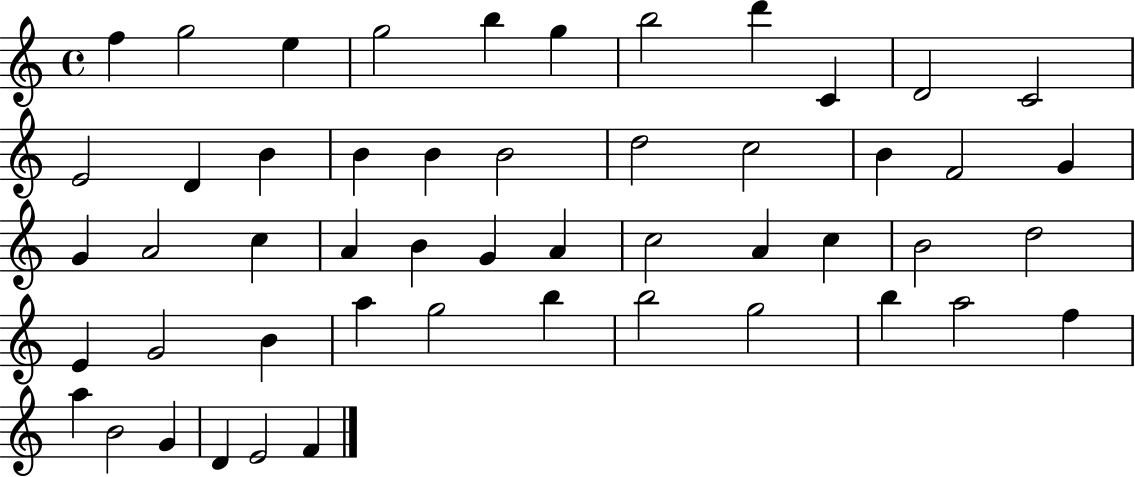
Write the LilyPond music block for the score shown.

{
  \clef treble
  \time 4/4
  \defaultTimeSignature
  \key c \major
  f''4 g''2 e''4 | g''2 b''4 g''4 | b''2 d'''4 c'4 | d'2 c'2 | \break e'2 d'4 b'4 | b'4 b'4 b'2 | d''2 c''2 | b'4 f'2 g'4 | \break g'4 a'2 c''4 | a'4 b'4 g'4 a'4 | c''2 a'4 c''4 | b'2 d''2 | \break e'4 g'2 b'4 | a''4 g''2 b''4 | b''2 g''2 | b''4 a''2 f''4 | \break a''4 b'2 g'4 | d'4 e'2 f'4 | \bar "|."
}